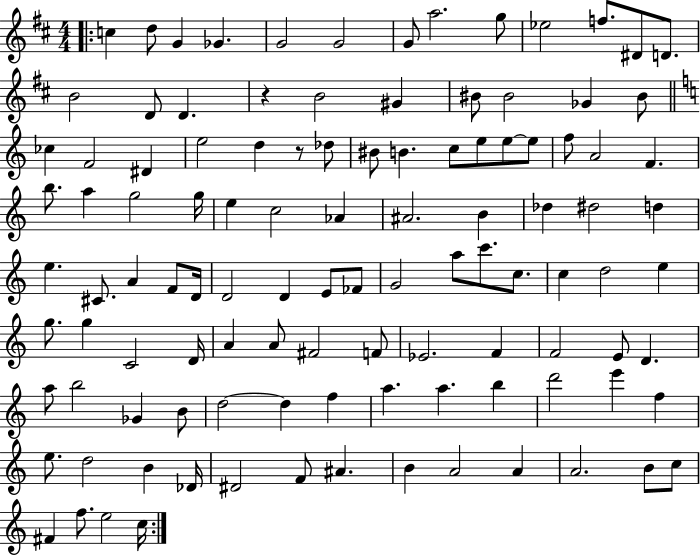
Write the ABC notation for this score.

X:1
T:
M:4/4
L:1/8
K:D
|: =c2 d G2 _G3 | G4 G4 | G a6 g | _e4 =f3/2 ^D =D3/2 |
B4 D D3 | z2 B4 ^G2 | ^B ^B4 _G2 ^B ||
K:C
_c2 F4 ^D2 | e4 d2 z _d | ^B =B3 c e e- e | f A4 F3 |
b3/2 a2 g4 g/2 | e2 c4 _A2 | ^A6 B2 | _d2 ^d4 =d2 |
e3 ^C3/2 A2 F D/2 | D4 D2 E _F | G4 a c'3/2 c3/2 | c2 d4 e2 |
g3/2 g2 C4 D/2 | A2 A ^F4 =F | _E6 F2 | F4 E D3 |
a b4 _G2 B | d4- d2 f2 | a3 a3 b2 | d'4 e'2 f2 |
e3/2 d4 B2 _D/2 | ^D4 F ^A3 | B2 A4 A2 | A6 B c |
^F2 =f3/2 e4 c/2 :|